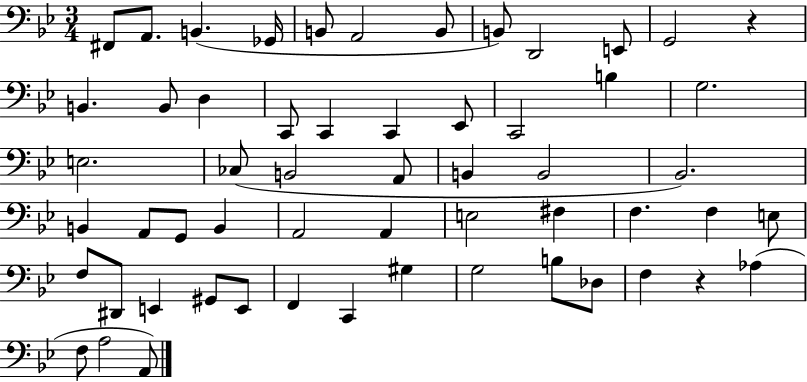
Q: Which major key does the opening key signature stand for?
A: Bb major